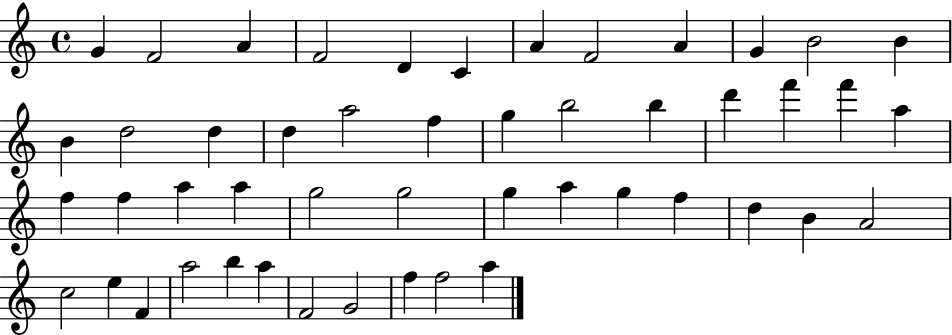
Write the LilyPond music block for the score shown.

{
  \clef treble
  \time 4/4
  \defaultTimeSignature
  \key c \major
  g'4 f'2 a'4 | f'2 d'4 c'4 | a'4 f'2 a'4 | g'4 b'2 b'4 | \break b'4 d''2 d''4 | d''4 a''2 f''4 | g''4 b''2 b''4 | d'''4 f'''4 f'''4 a''4 | \break f''4 f''4 a''4 a''4 | g''2 g''2 | g''4 a''4 g''4 f''4 | d''4 b'4 a'2 | \break c''2 e''4 f'4 | a''2 b''4 a''4 | f'2 g'2 | f''4 f''2 a''4 | \break \bar "|."
}